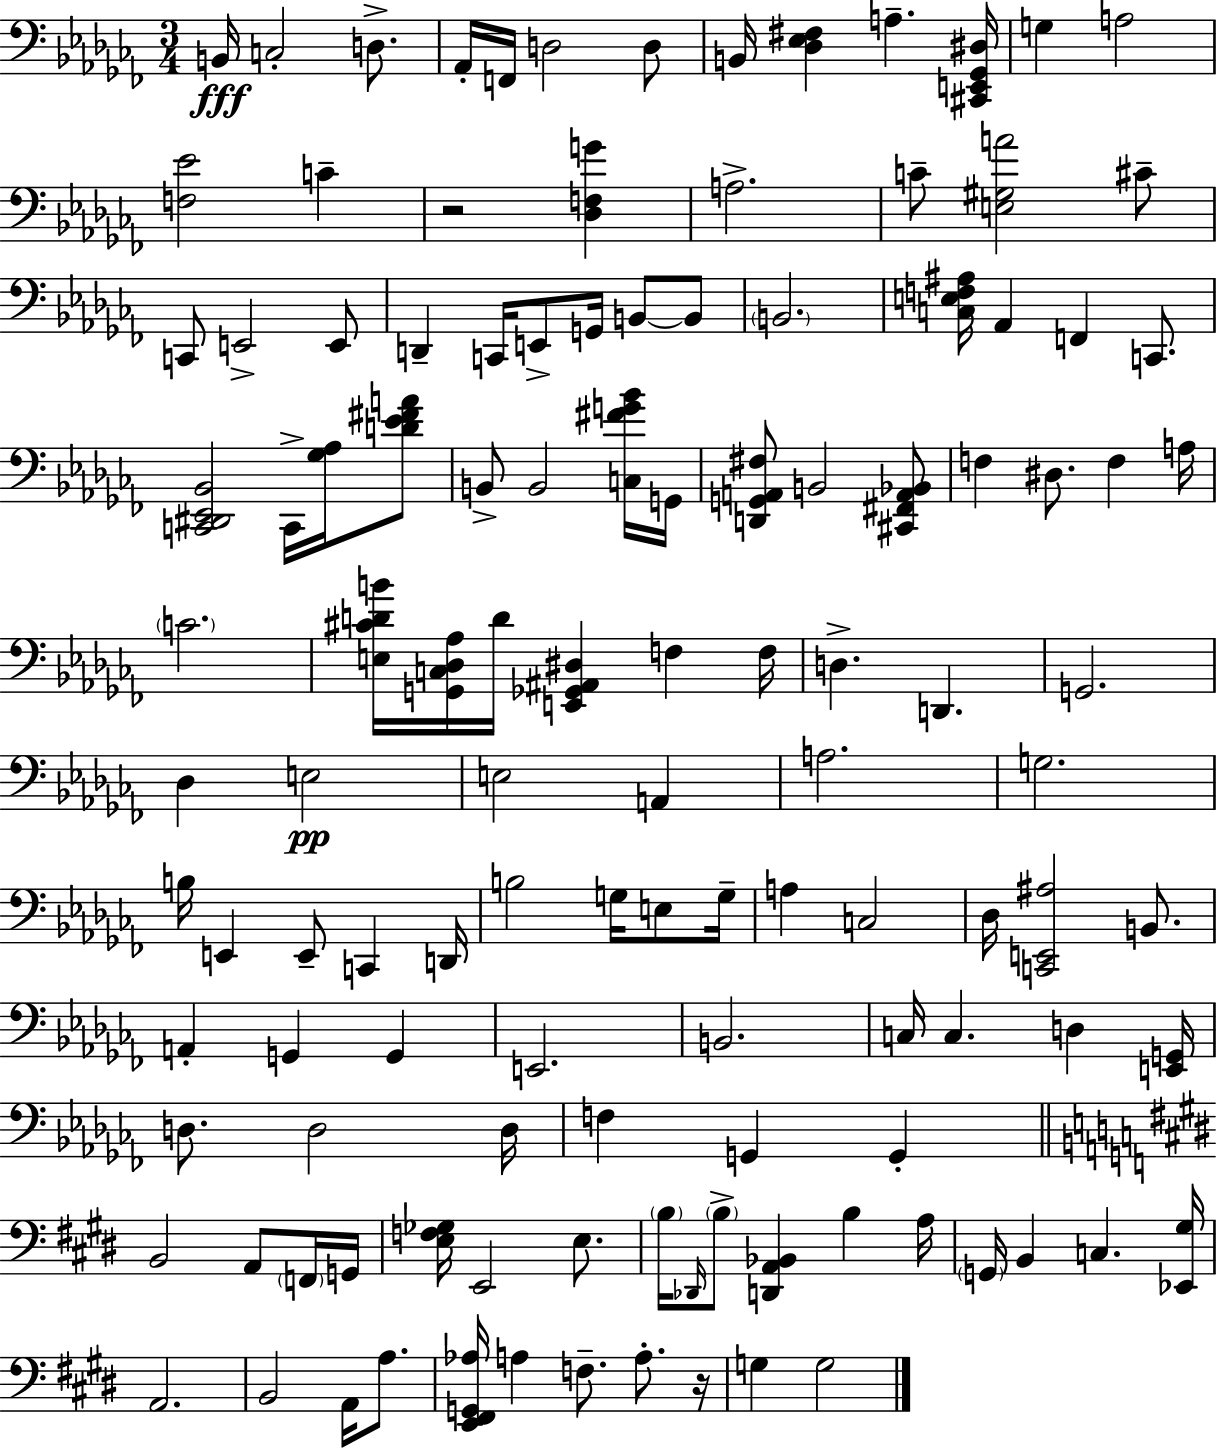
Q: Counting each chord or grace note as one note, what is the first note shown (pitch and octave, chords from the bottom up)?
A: B2